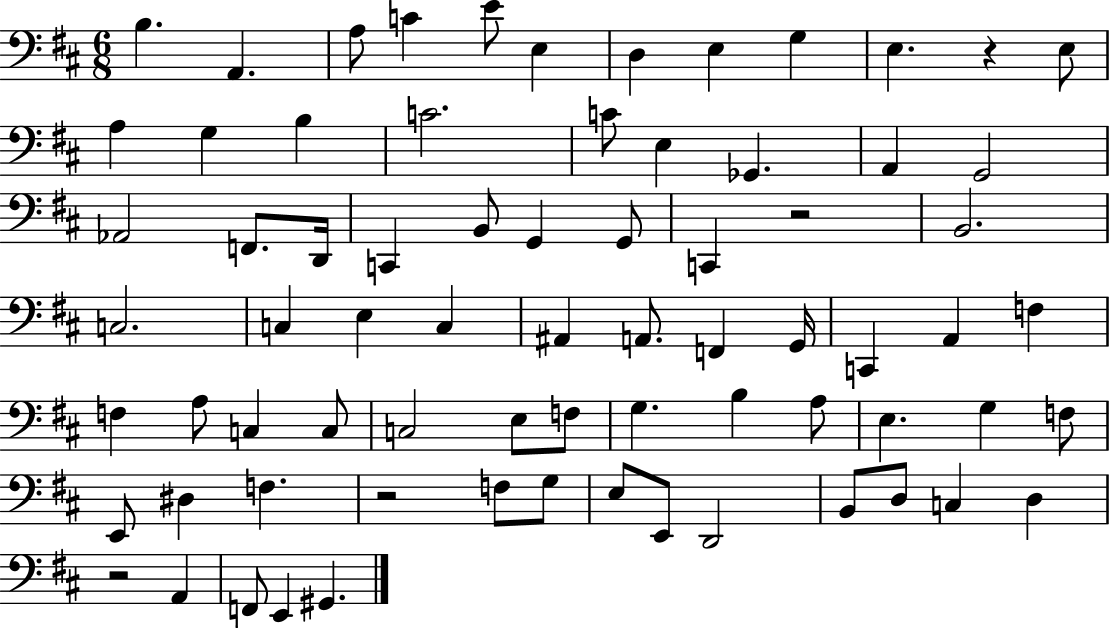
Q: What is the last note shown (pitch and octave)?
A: G#2